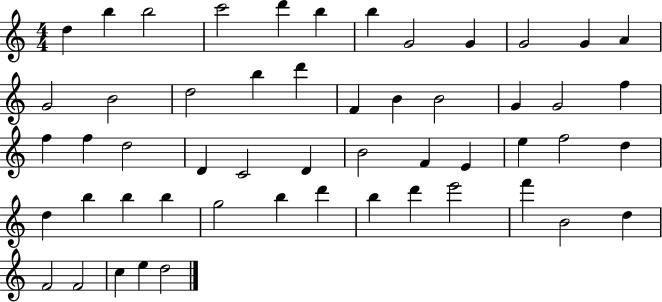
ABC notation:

X:1
T:
M:4/4
L:1/8
K:C
d2 b2 b4 | c'4 d'2 b2 | b2 G4 G2 | G4 G2 A2 |
G4 B4 | d4 b2 d'2 | F2 B2 B4 | G2 G4 f2 |
f2 f2 d4 | D2 C4 D2 | B4 F2 E2 | e2 f4 d2 |
d2 b2 b2 b2 | g4 b2 d'2 | b2 d'2 e'4 | f'2 B4 d2 |
F4 F4 | c2 e2 d4 |]